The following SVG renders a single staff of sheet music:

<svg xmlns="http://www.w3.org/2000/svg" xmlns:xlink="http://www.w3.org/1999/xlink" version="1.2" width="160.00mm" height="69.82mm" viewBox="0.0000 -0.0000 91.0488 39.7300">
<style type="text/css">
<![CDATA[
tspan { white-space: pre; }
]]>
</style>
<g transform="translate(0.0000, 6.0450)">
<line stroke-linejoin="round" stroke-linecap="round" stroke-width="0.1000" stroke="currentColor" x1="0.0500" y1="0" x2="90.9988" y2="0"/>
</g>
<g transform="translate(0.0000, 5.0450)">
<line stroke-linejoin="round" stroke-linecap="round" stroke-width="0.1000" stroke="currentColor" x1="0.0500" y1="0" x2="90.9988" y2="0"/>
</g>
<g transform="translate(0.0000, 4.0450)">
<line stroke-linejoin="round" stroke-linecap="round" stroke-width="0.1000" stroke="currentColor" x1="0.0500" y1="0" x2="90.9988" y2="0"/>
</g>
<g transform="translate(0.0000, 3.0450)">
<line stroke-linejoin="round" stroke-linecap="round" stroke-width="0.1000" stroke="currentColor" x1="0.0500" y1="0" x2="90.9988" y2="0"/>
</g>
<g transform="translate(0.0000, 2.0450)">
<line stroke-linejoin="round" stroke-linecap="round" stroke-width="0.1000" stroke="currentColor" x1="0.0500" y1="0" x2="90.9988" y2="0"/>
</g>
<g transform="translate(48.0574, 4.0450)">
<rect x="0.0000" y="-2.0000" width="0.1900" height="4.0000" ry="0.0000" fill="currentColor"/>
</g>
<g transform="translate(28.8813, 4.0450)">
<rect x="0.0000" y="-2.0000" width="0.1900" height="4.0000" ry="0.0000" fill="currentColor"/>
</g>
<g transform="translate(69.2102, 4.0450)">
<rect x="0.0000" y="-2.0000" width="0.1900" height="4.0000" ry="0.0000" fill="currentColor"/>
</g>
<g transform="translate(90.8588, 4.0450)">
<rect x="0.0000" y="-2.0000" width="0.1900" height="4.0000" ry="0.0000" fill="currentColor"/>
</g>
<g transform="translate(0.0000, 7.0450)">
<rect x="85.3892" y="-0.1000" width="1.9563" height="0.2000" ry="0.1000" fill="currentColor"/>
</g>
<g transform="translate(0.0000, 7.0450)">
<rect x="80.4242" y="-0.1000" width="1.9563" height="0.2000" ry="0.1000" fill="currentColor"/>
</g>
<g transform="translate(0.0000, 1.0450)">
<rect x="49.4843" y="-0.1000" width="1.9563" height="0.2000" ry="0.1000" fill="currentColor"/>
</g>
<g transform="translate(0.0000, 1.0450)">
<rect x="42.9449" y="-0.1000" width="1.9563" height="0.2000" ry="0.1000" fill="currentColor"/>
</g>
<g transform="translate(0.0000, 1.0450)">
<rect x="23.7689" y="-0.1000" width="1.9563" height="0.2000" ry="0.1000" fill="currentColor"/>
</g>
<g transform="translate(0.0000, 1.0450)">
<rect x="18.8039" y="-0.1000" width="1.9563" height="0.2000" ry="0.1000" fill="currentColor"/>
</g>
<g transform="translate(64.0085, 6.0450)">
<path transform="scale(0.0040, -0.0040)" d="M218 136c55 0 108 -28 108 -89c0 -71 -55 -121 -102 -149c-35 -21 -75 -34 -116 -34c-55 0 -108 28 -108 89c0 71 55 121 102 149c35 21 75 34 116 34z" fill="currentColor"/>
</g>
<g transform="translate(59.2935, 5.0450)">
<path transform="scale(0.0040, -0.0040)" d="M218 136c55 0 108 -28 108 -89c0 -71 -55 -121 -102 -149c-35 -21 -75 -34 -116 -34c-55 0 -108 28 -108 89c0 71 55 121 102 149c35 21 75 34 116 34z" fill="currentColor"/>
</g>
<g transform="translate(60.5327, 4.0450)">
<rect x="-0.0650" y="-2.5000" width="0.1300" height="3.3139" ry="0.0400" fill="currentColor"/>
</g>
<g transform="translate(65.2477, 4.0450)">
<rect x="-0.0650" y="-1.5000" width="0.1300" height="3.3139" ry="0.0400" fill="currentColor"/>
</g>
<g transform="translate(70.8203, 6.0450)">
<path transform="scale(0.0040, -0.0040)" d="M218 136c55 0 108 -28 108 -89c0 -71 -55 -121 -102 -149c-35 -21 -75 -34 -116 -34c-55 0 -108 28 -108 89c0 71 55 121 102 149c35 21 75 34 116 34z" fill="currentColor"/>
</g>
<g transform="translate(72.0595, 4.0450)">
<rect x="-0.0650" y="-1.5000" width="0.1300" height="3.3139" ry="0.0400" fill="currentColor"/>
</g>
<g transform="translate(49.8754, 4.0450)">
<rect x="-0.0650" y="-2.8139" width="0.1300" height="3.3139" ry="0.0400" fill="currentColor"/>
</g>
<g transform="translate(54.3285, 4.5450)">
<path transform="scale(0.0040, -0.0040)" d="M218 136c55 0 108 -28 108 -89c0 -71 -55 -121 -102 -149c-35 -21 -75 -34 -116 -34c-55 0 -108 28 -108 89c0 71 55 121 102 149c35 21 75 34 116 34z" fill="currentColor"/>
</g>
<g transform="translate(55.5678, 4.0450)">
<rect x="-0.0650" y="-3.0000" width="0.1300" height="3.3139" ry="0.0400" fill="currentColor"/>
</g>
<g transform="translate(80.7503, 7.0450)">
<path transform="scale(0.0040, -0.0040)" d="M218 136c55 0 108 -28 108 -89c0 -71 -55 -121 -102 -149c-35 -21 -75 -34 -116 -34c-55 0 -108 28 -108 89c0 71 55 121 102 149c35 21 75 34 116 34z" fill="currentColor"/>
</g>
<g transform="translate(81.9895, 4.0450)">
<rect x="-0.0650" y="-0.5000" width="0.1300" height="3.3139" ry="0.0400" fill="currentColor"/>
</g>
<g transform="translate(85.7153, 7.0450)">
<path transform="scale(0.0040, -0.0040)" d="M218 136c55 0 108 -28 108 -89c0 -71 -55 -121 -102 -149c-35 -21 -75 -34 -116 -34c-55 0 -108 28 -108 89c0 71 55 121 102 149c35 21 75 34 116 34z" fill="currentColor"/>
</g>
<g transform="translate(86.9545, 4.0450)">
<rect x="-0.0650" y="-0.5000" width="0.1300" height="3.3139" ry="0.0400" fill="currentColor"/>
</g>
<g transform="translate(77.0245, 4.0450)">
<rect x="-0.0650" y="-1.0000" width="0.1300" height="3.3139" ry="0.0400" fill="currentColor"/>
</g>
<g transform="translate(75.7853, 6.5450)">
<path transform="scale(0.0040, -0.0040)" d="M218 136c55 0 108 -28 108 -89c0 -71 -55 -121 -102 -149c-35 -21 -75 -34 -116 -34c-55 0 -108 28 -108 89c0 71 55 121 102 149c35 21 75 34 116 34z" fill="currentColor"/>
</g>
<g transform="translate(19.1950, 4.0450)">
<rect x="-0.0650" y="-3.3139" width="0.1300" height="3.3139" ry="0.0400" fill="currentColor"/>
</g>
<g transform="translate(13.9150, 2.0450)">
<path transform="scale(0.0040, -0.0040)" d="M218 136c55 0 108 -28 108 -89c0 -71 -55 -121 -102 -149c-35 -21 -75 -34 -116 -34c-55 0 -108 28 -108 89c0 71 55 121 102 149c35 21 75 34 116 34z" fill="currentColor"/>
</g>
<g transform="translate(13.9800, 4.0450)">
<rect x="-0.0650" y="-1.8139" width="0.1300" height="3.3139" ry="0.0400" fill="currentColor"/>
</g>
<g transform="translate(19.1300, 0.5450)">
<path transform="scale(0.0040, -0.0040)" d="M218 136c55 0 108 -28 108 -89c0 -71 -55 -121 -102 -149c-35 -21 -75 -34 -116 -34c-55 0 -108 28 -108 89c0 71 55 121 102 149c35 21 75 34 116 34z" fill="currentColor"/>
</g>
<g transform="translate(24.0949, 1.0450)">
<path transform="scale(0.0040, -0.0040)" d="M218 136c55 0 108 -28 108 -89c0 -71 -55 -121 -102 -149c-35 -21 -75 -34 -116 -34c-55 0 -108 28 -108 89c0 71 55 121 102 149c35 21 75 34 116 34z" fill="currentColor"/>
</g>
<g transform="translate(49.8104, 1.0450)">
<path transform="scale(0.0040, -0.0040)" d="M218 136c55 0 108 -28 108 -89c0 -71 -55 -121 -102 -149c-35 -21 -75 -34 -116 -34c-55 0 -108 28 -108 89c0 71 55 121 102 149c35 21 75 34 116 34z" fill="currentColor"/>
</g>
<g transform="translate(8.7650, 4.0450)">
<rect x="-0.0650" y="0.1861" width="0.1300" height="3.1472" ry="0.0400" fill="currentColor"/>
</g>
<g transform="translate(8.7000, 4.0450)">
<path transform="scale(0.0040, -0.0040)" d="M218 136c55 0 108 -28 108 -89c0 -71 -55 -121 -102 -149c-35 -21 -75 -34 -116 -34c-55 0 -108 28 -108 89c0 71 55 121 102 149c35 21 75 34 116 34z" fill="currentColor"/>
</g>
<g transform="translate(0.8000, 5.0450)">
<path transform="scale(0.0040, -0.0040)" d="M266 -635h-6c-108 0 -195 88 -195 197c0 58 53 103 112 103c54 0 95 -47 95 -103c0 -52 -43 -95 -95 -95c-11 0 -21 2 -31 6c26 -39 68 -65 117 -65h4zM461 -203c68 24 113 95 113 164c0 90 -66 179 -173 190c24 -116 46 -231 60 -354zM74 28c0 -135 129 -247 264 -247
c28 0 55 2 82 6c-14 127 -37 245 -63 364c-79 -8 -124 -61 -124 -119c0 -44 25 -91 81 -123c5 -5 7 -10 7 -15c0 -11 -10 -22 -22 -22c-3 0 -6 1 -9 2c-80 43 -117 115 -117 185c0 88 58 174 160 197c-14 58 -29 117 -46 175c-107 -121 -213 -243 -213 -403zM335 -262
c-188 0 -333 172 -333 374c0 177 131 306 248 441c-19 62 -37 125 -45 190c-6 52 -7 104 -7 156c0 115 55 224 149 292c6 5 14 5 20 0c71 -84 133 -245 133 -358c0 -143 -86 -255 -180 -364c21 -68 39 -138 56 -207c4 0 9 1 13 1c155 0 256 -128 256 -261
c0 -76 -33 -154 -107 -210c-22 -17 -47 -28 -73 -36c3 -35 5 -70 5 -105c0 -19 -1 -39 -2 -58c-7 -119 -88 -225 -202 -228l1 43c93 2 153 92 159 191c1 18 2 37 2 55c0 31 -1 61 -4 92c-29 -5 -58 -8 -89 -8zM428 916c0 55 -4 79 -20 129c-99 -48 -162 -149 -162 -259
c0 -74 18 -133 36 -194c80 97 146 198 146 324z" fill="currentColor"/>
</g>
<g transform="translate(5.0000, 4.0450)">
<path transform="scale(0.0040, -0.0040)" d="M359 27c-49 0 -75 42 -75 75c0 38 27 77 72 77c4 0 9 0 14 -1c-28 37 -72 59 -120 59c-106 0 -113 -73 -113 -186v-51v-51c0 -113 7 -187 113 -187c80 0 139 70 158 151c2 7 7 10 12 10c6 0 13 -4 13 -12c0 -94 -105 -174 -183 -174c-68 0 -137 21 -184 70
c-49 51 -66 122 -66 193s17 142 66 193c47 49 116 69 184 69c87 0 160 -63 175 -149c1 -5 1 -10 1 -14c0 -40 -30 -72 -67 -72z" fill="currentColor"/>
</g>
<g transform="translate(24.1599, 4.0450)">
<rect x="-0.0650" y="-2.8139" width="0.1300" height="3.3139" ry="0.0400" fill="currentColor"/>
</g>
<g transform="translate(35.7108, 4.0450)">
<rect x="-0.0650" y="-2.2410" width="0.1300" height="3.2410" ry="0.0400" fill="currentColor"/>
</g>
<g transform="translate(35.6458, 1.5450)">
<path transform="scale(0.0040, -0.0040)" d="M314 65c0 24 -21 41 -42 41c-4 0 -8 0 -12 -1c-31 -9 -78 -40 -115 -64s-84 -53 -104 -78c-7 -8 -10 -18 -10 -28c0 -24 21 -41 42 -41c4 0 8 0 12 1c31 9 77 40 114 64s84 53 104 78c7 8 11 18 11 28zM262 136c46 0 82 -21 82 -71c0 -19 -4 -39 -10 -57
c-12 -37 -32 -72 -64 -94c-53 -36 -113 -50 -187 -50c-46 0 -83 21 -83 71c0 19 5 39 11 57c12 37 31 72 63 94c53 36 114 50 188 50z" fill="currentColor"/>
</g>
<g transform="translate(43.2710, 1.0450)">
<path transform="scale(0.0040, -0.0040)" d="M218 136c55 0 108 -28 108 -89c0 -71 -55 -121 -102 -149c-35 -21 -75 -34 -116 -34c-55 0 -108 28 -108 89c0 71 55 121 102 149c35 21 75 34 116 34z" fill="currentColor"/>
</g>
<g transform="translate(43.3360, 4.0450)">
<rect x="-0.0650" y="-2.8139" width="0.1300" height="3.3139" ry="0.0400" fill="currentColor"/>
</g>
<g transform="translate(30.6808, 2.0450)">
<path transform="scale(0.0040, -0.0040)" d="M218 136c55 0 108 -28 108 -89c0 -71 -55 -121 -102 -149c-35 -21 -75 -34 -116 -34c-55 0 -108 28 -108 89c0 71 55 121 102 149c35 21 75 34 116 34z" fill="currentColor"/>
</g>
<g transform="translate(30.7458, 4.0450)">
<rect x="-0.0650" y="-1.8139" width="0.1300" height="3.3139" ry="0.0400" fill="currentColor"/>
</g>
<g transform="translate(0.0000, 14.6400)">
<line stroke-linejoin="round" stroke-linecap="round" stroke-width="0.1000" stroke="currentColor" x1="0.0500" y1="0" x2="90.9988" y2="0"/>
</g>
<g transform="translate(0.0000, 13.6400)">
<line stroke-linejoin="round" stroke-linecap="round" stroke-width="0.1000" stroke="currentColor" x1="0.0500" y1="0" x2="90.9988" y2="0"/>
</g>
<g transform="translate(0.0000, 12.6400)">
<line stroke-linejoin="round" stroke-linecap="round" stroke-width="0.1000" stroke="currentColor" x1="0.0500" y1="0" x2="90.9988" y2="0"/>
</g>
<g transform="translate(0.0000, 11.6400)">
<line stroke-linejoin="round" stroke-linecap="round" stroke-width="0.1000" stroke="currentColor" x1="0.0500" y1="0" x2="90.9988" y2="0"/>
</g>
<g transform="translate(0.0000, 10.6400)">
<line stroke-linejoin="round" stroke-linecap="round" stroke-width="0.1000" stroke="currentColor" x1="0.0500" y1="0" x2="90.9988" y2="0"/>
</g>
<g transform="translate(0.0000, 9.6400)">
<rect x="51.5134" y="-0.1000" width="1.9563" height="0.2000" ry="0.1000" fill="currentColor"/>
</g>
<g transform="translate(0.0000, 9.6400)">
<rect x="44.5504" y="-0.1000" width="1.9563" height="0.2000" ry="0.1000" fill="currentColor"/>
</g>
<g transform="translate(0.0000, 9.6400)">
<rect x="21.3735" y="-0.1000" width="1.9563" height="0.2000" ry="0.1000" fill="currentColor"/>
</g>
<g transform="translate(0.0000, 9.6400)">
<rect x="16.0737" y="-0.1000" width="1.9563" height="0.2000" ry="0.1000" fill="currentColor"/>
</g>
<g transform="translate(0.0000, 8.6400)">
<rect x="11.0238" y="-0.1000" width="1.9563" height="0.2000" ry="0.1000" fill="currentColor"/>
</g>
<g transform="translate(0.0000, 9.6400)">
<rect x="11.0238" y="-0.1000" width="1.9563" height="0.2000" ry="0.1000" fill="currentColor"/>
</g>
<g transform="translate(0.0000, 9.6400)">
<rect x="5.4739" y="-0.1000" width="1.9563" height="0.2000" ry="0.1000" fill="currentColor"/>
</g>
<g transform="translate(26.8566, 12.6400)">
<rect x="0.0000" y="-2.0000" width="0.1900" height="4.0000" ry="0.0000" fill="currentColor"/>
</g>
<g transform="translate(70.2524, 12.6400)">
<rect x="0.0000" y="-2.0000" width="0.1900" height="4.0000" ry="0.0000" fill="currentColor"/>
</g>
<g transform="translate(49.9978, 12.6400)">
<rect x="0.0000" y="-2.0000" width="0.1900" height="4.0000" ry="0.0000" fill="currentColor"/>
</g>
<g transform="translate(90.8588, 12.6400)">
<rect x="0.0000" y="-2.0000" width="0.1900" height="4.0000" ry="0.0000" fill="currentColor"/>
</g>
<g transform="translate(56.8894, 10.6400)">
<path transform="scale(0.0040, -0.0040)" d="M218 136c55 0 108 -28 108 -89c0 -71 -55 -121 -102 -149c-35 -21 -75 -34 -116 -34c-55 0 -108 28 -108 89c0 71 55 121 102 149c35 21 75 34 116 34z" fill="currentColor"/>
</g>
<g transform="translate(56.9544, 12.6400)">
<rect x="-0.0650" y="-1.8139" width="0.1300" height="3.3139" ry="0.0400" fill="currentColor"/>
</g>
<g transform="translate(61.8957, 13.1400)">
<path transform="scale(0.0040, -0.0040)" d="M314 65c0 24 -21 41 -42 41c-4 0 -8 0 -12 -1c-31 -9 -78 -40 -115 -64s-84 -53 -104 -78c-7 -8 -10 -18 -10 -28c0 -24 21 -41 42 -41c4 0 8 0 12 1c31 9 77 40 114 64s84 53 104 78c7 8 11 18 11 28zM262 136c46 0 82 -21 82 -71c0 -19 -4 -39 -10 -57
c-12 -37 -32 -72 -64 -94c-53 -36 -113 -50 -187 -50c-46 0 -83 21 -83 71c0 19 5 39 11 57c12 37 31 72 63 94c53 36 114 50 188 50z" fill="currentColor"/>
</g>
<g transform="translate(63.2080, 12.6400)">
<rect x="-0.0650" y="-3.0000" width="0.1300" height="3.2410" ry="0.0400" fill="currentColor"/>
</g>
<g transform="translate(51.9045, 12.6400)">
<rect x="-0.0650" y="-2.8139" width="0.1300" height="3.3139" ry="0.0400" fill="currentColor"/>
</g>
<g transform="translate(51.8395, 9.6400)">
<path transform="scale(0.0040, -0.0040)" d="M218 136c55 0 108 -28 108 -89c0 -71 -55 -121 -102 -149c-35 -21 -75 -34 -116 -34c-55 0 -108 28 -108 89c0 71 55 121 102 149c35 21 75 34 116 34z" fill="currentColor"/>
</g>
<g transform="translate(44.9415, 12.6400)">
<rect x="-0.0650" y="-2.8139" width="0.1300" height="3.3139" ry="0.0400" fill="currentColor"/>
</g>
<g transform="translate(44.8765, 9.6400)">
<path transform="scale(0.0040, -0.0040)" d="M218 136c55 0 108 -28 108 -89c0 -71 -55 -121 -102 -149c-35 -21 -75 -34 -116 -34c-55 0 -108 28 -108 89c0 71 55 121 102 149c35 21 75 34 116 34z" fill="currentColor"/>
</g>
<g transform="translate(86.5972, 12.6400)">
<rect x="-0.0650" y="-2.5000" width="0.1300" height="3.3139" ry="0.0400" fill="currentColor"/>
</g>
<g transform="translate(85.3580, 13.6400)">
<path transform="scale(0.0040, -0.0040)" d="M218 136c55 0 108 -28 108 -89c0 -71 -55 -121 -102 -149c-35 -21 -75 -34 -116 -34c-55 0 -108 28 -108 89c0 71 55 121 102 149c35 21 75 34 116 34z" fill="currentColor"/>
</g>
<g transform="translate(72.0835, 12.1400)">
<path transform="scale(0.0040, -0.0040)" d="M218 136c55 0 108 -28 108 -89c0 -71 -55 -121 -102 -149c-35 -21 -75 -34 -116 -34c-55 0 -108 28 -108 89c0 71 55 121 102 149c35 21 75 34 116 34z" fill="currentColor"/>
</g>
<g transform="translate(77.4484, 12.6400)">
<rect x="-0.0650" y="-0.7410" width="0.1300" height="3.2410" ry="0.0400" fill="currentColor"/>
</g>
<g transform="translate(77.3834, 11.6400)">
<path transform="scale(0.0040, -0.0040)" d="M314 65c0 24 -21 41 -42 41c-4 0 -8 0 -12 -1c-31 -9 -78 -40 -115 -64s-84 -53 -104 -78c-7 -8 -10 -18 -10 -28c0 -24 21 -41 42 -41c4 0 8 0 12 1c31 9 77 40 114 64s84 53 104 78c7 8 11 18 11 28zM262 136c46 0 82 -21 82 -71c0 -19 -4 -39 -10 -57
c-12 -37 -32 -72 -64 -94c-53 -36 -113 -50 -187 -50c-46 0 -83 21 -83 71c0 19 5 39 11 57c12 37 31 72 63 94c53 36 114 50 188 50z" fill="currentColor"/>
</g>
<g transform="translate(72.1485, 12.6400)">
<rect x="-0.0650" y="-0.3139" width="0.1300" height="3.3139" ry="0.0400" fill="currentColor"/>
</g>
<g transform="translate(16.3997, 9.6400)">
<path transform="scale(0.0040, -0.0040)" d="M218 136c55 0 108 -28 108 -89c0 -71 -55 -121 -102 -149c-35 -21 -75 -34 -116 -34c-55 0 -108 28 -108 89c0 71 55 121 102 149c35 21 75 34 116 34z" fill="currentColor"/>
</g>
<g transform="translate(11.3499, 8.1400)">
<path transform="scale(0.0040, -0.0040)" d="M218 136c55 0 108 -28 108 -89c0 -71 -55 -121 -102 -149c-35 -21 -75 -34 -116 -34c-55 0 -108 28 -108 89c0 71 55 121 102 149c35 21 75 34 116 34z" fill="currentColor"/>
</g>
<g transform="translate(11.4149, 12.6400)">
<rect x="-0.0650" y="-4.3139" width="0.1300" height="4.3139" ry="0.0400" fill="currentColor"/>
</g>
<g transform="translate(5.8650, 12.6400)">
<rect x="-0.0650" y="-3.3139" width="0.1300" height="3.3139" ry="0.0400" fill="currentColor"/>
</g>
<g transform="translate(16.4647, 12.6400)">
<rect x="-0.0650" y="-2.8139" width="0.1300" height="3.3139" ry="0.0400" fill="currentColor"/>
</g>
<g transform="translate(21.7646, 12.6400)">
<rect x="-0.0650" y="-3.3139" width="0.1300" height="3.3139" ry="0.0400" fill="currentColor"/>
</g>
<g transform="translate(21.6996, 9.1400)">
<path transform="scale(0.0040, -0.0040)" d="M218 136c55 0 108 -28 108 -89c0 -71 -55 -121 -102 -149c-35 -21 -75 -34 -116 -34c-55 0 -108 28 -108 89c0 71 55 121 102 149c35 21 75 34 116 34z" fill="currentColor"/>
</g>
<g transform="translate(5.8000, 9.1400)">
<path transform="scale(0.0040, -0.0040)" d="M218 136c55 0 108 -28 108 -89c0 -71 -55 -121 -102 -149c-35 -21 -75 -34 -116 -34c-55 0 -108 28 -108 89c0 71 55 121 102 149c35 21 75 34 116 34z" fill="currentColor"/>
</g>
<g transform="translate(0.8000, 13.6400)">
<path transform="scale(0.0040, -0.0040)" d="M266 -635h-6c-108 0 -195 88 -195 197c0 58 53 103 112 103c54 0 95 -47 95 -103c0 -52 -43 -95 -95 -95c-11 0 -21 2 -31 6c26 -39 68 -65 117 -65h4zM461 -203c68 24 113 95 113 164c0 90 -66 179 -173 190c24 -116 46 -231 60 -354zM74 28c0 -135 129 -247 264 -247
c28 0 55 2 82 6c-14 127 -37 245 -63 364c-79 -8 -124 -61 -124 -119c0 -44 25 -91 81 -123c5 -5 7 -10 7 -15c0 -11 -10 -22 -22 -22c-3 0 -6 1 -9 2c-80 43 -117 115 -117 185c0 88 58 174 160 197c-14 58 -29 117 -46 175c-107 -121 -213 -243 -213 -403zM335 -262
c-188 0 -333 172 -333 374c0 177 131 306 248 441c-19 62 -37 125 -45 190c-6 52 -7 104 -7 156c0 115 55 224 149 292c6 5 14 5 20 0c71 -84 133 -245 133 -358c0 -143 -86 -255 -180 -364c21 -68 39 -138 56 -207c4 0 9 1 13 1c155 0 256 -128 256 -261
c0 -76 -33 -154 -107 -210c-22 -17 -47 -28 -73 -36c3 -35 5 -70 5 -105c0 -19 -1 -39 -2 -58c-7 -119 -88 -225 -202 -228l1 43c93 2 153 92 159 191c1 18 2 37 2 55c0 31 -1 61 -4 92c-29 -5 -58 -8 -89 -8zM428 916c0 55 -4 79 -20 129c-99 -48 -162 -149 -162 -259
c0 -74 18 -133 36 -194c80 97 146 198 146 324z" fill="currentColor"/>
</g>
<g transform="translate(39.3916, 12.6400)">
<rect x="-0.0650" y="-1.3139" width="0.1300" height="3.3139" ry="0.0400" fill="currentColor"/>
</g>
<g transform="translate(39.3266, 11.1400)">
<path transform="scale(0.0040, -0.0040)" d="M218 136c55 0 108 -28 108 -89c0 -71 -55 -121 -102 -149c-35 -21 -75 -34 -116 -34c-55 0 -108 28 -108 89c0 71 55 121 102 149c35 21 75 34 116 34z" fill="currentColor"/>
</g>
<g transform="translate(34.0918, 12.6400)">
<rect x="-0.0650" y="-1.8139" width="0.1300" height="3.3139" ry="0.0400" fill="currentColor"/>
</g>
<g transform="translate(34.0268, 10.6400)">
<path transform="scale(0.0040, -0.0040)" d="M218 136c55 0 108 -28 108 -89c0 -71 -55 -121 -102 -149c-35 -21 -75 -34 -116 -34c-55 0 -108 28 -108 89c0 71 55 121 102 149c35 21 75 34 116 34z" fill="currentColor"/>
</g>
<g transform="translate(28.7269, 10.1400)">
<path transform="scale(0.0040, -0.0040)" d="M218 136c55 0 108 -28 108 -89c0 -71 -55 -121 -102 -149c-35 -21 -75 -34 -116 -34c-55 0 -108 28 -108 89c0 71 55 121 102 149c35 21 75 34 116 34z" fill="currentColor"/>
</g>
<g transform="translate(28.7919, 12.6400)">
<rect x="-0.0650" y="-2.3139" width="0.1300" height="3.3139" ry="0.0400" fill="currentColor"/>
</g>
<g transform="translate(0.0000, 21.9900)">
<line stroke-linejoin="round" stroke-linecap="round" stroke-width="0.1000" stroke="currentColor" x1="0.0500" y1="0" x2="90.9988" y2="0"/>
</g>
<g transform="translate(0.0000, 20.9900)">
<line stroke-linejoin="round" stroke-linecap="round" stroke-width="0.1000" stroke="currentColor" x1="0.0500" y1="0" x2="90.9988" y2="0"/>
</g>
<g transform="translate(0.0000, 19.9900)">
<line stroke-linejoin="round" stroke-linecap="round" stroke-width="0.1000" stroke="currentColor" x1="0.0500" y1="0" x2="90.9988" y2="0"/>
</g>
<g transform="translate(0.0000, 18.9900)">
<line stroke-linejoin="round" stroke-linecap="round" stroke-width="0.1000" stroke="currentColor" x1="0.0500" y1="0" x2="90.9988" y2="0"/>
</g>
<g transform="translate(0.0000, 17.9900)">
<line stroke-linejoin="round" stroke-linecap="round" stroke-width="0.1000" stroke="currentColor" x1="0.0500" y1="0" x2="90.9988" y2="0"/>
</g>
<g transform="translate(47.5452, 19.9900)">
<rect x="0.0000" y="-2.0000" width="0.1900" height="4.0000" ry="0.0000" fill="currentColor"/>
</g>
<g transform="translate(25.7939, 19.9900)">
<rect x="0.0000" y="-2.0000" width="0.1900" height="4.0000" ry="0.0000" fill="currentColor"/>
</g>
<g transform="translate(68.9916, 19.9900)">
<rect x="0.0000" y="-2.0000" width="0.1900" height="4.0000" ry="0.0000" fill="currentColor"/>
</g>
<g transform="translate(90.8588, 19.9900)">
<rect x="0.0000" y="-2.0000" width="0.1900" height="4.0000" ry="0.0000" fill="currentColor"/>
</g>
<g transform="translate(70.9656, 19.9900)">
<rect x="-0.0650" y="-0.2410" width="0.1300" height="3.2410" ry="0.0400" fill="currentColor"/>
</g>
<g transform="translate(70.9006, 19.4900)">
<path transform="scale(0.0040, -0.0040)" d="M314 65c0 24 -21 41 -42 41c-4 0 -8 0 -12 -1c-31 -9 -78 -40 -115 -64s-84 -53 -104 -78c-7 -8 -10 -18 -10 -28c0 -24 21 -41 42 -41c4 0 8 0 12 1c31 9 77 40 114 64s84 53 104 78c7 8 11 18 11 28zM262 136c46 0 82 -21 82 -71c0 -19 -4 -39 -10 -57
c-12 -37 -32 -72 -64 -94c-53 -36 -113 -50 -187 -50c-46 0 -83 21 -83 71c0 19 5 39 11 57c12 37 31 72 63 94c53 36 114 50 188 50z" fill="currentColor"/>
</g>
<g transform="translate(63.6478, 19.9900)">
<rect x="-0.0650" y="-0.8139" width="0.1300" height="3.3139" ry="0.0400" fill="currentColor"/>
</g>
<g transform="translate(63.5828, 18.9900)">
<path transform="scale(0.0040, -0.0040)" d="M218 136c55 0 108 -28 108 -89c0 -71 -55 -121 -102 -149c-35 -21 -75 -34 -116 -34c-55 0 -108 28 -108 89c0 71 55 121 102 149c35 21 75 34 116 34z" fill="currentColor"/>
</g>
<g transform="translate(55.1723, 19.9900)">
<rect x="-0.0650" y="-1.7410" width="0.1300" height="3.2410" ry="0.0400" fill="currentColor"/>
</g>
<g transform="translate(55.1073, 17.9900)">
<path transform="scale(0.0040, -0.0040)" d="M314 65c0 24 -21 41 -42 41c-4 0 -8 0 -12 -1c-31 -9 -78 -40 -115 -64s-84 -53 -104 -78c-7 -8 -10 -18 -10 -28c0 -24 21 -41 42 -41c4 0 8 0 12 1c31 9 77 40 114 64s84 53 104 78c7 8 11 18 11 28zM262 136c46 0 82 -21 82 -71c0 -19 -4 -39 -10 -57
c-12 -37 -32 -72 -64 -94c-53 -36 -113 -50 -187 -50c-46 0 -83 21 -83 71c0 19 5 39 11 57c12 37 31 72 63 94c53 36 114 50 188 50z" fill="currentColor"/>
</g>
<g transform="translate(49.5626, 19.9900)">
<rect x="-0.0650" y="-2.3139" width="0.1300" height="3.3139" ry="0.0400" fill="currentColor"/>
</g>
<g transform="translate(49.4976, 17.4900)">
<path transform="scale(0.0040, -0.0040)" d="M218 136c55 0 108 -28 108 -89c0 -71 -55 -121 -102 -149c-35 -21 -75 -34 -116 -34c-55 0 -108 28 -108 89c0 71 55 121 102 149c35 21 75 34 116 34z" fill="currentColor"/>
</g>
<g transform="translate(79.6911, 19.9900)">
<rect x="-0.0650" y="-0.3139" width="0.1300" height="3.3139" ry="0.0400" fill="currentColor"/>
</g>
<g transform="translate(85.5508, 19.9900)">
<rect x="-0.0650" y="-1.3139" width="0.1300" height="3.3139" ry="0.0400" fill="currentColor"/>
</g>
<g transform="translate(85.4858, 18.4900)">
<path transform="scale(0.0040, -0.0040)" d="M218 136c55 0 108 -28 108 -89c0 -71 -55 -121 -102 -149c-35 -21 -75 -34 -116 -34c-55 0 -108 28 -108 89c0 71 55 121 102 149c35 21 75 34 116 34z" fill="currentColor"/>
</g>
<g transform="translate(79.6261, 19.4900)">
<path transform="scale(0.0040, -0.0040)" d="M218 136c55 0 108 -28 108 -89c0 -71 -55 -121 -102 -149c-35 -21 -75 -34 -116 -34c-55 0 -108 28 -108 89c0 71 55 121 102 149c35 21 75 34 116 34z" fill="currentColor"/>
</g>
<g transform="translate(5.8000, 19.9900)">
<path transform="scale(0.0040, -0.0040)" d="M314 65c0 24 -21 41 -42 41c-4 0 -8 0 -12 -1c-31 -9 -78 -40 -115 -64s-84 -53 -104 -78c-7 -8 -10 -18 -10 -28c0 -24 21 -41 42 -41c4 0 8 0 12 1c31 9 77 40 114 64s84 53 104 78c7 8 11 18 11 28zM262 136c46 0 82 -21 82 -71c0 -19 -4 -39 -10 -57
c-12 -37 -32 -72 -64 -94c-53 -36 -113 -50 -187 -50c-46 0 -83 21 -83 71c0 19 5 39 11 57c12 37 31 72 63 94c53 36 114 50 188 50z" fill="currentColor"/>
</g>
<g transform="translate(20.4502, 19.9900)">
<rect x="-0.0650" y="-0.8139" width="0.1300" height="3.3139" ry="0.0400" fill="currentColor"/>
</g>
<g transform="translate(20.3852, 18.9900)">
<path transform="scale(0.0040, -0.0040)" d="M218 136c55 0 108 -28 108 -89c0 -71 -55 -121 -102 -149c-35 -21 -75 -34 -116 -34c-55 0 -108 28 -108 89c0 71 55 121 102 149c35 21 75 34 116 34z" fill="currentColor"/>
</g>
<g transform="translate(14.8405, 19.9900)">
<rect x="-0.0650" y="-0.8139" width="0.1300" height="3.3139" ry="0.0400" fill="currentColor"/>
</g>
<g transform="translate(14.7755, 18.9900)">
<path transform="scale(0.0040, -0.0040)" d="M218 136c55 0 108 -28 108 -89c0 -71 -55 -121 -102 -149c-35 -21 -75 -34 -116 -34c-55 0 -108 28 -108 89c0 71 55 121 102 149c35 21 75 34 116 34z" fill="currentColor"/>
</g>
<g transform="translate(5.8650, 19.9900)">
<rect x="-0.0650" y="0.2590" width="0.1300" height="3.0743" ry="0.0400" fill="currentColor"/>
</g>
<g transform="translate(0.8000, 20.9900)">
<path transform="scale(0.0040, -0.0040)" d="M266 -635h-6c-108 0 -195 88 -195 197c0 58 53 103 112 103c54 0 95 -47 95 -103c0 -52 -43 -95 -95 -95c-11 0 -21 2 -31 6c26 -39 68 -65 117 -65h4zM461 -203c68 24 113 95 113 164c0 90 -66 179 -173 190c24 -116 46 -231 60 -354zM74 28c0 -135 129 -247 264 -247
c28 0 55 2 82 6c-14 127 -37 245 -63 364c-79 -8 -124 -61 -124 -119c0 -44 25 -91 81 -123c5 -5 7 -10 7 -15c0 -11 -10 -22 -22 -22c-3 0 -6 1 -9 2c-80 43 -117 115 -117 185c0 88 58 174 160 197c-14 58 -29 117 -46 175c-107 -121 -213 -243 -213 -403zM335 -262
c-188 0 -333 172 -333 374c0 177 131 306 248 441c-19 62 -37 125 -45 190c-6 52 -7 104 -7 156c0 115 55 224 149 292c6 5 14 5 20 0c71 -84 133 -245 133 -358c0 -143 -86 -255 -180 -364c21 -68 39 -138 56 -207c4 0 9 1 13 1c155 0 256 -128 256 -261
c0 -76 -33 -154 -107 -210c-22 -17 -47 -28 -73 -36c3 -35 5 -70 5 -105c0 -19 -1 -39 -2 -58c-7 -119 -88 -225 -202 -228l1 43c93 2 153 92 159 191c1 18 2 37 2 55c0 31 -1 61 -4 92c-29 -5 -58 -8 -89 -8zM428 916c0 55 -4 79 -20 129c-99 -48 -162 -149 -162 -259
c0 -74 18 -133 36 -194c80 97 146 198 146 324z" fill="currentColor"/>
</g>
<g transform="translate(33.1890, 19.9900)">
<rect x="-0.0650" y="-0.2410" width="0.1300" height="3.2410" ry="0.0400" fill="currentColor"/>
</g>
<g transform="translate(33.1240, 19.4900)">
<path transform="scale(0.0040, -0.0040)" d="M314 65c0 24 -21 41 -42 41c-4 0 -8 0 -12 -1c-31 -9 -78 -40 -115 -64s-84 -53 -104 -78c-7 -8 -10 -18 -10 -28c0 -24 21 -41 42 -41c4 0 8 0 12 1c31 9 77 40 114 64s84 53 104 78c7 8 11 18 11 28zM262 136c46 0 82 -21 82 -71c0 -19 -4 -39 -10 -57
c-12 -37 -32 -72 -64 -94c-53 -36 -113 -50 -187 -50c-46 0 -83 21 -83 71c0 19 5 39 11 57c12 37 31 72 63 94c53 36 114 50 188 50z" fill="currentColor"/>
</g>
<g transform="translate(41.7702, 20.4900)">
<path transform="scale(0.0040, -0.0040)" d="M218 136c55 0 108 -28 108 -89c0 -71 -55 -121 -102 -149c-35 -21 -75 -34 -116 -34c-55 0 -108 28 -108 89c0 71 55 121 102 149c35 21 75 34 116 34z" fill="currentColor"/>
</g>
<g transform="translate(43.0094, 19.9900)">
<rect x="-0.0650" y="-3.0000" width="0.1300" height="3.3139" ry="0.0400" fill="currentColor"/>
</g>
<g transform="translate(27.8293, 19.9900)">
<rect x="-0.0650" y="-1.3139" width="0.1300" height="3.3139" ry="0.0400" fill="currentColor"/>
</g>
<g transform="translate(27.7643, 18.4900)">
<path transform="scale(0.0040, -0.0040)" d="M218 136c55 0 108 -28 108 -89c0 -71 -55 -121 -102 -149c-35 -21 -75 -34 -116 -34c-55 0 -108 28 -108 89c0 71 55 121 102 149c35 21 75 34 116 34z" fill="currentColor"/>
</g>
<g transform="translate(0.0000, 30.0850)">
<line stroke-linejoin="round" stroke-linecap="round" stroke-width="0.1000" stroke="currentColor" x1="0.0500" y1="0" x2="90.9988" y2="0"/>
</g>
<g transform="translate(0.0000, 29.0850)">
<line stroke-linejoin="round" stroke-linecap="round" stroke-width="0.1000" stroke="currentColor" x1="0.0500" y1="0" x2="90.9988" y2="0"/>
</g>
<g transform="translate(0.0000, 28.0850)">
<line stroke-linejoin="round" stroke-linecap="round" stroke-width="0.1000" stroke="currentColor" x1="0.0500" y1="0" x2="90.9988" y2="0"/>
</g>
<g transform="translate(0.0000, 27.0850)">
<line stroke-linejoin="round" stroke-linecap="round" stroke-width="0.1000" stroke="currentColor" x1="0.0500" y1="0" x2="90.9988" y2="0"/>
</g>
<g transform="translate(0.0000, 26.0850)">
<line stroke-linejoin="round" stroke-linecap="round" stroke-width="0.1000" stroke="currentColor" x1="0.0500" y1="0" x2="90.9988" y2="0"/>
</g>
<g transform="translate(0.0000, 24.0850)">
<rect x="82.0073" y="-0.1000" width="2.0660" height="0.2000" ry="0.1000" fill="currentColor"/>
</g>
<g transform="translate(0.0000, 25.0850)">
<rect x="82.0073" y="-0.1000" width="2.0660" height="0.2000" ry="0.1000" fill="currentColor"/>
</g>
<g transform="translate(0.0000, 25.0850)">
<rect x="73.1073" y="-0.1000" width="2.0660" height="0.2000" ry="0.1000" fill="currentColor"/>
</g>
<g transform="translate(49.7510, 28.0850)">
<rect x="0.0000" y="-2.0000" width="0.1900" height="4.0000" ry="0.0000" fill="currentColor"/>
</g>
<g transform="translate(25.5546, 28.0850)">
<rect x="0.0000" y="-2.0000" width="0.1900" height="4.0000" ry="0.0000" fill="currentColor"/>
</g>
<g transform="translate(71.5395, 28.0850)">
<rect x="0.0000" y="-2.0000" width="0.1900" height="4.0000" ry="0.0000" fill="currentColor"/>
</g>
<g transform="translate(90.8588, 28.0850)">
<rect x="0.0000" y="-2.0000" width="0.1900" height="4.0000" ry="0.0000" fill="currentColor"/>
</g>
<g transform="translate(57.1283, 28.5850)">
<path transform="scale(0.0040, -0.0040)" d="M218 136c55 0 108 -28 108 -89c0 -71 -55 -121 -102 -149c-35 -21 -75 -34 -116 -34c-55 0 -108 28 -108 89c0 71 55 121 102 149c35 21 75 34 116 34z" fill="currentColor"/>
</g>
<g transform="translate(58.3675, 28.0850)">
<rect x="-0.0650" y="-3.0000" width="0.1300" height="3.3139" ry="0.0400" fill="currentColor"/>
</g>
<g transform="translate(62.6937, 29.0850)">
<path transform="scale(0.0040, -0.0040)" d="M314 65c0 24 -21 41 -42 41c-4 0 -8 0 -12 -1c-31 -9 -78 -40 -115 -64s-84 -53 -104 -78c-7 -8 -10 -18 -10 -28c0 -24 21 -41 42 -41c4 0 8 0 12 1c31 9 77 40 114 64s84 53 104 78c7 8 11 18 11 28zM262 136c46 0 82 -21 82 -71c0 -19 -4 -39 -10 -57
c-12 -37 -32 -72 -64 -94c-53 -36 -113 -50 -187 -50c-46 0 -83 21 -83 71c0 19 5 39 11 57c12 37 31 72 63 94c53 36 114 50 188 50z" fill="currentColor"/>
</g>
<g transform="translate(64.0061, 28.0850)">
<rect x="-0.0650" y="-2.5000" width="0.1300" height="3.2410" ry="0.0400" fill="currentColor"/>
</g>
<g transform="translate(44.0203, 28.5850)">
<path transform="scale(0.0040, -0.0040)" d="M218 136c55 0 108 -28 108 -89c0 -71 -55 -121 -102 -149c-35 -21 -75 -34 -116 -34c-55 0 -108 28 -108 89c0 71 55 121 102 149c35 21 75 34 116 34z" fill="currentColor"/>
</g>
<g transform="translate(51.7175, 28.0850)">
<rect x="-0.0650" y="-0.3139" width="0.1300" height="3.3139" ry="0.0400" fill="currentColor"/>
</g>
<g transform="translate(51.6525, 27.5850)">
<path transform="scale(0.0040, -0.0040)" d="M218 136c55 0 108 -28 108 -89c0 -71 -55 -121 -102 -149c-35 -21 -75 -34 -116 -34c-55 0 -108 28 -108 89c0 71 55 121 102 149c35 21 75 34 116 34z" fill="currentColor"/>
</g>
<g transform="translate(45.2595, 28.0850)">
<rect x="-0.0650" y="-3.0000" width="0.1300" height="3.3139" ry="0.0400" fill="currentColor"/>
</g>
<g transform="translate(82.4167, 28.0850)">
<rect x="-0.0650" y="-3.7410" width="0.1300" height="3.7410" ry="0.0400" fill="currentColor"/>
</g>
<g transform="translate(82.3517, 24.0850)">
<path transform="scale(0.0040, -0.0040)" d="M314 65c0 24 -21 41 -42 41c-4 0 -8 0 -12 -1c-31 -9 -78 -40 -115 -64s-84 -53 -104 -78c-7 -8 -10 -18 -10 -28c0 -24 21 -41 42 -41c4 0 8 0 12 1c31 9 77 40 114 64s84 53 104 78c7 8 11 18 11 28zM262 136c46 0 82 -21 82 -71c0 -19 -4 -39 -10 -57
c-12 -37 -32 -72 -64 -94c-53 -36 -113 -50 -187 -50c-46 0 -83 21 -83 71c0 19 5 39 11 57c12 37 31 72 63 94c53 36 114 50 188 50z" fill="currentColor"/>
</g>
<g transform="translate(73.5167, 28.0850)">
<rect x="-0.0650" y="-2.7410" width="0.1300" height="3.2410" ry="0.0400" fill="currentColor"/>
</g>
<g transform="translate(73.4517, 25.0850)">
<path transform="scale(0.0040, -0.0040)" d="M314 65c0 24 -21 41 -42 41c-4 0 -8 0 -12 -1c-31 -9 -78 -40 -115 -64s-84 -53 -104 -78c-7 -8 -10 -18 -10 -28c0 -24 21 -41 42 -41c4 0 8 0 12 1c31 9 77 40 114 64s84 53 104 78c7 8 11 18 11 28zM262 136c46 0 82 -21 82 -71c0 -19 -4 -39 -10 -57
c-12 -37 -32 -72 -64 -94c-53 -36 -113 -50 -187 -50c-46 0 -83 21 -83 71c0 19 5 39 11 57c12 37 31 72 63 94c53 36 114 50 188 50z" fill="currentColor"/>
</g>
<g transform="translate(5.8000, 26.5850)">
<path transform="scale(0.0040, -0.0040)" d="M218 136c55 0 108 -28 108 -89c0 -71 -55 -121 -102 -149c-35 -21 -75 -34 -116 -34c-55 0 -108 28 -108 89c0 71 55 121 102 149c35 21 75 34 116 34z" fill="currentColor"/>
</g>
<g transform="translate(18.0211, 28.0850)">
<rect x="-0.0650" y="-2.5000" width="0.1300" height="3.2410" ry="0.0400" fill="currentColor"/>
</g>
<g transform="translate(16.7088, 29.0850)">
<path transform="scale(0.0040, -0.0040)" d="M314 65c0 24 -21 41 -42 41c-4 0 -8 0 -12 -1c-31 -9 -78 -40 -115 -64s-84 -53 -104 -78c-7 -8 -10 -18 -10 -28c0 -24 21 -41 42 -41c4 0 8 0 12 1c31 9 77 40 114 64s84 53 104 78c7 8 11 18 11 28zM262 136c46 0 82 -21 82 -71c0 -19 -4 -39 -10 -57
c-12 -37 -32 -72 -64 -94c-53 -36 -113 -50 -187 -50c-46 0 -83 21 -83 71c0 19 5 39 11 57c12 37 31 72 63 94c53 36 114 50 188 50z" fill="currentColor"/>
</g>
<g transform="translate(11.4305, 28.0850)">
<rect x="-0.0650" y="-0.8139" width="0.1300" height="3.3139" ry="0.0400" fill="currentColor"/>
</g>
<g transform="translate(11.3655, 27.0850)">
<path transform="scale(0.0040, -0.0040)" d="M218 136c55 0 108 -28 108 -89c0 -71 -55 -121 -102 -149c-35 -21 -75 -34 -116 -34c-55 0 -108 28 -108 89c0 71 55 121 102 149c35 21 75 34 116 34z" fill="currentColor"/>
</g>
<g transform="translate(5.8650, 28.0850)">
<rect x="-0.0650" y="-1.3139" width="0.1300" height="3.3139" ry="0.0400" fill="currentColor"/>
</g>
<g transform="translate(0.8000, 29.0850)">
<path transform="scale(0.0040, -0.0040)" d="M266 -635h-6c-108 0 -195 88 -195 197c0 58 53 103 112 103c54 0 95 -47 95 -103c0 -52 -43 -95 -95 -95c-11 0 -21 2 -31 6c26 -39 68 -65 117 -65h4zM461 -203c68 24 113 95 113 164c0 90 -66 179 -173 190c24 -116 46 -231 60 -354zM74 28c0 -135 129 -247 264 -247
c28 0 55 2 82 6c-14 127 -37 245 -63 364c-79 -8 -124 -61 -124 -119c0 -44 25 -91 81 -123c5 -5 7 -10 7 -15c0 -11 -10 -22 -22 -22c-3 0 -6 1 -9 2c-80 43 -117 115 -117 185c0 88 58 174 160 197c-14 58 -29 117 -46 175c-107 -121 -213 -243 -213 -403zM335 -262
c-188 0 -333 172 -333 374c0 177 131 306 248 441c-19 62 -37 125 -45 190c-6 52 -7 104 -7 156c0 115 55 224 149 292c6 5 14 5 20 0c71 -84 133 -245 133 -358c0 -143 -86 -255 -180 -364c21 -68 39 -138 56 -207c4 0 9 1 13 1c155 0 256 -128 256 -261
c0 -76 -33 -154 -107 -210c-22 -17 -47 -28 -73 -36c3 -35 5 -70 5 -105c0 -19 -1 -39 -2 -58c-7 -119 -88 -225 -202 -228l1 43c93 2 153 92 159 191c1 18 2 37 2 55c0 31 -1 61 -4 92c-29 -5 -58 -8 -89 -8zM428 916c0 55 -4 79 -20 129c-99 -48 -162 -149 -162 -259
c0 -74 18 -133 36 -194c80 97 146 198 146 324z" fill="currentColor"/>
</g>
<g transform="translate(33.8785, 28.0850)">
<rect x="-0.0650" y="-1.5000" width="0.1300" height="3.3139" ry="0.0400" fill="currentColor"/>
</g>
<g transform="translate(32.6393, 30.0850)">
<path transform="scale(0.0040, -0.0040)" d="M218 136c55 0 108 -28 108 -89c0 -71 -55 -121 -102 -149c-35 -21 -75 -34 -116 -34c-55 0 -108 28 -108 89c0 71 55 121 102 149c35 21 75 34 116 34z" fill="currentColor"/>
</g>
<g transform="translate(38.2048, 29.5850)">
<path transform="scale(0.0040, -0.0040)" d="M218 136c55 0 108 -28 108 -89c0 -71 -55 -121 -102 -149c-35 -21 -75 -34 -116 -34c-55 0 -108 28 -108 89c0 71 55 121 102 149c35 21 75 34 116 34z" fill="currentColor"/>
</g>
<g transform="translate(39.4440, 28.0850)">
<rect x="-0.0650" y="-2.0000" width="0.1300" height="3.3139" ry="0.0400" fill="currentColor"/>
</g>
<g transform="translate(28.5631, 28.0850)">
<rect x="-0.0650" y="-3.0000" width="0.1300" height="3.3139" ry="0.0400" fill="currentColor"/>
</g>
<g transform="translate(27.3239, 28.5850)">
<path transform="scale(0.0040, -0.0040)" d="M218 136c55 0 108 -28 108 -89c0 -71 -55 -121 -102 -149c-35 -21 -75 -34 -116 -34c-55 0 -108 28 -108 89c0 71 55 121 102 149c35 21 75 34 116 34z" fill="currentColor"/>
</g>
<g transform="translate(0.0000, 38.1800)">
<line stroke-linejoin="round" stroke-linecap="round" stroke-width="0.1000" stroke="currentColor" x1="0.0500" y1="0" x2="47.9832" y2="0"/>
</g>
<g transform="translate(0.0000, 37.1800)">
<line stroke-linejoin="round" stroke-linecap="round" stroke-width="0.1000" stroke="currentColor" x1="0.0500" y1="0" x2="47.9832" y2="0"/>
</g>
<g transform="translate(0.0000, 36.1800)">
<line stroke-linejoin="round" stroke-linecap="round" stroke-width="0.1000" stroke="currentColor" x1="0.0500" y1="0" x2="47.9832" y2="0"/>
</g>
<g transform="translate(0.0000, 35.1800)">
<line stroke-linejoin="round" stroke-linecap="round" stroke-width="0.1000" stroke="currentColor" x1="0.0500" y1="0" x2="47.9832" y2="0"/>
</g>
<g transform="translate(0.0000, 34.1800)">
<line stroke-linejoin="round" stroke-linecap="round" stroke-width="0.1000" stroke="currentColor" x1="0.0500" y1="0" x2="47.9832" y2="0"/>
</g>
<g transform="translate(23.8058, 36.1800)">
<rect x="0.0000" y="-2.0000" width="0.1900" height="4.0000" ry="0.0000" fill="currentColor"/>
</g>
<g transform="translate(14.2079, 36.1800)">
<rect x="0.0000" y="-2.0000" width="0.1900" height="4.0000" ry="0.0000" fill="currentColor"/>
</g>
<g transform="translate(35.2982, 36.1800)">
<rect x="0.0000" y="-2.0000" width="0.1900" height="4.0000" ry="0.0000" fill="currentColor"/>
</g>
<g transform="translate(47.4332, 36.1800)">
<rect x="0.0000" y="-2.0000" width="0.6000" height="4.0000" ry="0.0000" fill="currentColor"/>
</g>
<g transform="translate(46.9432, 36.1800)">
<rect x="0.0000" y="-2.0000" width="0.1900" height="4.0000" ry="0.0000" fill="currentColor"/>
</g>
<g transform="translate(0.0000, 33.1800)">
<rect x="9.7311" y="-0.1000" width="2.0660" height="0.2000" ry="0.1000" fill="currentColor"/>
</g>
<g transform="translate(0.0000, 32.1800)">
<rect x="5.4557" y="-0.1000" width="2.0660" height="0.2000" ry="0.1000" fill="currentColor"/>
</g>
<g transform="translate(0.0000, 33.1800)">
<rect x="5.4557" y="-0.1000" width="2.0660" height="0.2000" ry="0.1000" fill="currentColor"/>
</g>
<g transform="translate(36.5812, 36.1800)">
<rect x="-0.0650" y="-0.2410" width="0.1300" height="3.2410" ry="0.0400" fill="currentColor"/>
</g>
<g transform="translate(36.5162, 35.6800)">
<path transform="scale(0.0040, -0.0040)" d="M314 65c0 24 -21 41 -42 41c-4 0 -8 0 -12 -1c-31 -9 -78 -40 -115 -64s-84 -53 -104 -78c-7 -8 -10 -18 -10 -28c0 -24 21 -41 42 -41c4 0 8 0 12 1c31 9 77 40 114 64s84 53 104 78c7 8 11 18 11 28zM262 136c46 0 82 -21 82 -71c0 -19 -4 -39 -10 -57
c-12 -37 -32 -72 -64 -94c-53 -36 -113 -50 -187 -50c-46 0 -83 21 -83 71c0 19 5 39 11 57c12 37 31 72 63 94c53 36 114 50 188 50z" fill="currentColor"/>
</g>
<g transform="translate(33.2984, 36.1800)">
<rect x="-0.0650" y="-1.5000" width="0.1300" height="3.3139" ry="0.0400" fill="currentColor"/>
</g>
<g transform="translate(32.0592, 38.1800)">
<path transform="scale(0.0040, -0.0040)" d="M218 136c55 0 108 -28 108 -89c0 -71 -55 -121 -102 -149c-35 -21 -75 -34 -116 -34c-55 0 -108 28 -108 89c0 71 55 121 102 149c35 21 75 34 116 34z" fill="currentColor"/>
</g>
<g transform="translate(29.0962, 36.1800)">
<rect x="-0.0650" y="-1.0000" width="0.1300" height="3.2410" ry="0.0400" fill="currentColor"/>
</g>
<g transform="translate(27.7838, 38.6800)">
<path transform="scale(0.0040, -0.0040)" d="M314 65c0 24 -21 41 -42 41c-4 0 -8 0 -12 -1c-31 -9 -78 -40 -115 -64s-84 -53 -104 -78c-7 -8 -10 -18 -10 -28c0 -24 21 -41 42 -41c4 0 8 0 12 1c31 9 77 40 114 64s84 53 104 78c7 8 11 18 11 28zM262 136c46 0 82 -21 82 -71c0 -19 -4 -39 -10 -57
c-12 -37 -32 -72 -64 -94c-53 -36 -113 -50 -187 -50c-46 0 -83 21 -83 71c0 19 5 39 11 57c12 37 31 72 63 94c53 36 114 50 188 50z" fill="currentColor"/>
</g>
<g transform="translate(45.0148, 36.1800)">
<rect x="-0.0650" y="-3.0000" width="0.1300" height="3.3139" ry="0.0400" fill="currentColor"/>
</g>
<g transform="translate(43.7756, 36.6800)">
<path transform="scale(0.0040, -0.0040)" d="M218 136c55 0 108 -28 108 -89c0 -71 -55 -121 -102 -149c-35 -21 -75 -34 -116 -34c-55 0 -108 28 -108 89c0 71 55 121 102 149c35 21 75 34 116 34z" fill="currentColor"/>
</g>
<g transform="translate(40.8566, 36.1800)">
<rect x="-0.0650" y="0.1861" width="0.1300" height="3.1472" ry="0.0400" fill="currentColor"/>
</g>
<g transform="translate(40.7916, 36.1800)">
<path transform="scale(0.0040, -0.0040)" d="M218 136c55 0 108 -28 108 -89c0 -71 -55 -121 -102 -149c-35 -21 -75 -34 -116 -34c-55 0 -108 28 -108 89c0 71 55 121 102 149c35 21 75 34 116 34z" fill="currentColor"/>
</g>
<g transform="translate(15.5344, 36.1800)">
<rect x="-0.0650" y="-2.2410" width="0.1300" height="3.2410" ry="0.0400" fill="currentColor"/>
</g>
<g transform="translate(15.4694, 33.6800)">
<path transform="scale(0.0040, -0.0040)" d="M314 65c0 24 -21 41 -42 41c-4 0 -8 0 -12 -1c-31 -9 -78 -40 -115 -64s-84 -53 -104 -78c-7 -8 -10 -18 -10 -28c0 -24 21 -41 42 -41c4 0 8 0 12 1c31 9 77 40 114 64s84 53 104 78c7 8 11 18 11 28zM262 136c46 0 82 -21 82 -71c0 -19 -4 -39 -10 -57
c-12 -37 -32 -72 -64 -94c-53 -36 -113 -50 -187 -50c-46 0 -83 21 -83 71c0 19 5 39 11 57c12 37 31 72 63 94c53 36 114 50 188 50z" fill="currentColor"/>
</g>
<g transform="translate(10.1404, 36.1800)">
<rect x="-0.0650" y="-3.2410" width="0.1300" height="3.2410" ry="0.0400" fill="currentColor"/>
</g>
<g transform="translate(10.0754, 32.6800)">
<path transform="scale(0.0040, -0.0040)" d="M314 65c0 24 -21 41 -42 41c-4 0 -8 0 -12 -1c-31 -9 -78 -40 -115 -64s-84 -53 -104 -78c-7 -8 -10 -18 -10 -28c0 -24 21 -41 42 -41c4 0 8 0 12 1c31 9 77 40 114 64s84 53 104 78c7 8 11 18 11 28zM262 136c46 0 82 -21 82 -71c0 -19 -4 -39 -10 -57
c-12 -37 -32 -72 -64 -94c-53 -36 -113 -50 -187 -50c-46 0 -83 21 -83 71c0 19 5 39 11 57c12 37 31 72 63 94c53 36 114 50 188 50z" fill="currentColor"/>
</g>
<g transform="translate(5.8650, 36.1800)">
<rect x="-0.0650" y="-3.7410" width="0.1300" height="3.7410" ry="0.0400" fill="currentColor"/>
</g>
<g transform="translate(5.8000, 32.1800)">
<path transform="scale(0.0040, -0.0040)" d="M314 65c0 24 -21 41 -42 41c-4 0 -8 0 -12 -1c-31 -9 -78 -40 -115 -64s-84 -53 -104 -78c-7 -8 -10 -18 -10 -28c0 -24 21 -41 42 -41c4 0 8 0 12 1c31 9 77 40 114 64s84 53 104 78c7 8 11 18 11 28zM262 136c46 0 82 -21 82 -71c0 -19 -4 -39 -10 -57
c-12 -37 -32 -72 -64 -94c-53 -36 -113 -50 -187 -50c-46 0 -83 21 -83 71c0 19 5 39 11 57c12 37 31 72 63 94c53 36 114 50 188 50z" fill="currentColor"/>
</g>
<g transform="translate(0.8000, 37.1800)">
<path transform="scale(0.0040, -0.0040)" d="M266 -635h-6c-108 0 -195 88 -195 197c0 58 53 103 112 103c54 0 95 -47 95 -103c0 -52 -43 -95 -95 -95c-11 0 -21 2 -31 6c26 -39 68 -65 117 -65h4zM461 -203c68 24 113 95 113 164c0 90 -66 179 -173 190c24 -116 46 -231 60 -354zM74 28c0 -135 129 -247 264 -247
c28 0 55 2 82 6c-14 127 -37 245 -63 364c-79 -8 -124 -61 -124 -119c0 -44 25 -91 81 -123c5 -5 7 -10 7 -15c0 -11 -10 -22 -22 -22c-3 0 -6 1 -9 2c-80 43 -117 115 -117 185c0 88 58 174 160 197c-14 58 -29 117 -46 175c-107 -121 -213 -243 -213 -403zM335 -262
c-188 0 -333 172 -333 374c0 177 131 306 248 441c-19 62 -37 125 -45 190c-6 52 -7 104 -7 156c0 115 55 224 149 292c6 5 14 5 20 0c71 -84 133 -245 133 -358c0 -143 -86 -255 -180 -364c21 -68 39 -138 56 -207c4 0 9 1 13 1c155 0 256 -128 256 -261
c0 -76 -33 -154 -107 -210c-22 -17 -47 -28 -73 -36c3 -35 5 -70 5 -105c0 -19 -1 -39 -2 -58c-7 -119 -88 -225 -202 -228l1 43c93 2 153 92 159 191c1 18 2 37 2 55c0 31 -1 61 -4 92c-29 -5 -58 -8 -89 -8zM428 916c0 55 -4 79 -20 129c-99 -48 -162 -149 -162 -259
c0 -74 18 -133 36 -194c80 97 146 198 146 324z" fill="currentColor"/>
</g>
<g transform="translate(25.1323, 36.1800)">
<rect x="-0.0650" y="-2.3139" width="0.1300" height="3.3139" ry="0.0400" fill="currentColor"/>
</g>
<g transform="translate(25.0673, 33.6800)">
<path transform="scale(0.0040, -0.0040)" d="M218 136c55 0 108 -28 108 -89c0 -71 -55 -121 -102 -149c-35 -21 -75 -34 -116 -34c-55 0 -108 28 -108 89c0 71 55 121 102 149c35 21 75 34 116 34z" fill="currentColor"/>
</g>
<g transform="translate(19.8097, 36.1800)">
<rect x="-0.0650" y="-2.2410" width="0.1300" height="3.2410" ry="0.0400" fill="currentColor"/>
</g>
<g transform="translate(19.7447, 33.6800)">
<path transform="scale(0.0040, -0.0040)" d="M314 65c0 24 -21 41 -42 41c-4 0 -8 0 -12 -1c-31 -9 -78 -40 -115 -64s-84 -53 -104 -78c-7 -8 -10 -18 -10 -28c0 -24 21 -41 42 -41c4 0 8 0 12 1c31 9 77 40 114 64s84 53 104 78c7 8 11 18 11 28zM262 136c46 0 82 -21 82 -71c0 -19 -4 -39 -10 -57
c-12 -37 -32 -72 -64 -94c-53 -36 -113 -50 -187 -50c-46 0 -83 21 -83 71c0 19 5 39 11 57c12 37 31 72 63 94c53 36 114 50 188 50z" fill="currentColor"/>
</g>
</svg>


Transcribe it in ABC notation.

X:1
T:
M:C
L:1/8
K:C
B2 f2 b2 a2 | f2 g4 a2 | a2 A2 G2 E2 | E2 D2 C2 C2 |
b2 d'2 a2 b2 | g2 f2 e2 a2 | a2 f2 A4 | c2 d4 G2 |
B4 d2 d2 | e2 c4 A2 | g2 f4 d2 | c4 c2 e2 |
e2 d2 G4 | A2 E2 F2 A2 | c2 A2 G4 | a4 c'4 |
c'4 b4 | g4 g4 | g2 D4 E2 | c4 B2 A2 |]